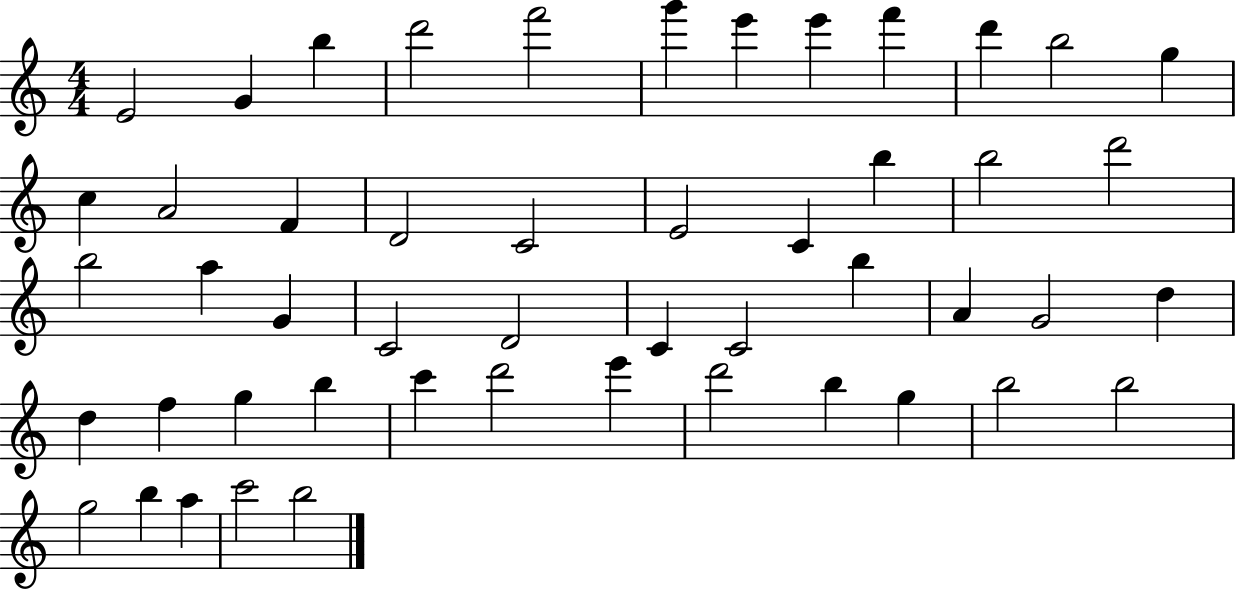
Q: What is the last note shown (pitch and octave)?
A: B5